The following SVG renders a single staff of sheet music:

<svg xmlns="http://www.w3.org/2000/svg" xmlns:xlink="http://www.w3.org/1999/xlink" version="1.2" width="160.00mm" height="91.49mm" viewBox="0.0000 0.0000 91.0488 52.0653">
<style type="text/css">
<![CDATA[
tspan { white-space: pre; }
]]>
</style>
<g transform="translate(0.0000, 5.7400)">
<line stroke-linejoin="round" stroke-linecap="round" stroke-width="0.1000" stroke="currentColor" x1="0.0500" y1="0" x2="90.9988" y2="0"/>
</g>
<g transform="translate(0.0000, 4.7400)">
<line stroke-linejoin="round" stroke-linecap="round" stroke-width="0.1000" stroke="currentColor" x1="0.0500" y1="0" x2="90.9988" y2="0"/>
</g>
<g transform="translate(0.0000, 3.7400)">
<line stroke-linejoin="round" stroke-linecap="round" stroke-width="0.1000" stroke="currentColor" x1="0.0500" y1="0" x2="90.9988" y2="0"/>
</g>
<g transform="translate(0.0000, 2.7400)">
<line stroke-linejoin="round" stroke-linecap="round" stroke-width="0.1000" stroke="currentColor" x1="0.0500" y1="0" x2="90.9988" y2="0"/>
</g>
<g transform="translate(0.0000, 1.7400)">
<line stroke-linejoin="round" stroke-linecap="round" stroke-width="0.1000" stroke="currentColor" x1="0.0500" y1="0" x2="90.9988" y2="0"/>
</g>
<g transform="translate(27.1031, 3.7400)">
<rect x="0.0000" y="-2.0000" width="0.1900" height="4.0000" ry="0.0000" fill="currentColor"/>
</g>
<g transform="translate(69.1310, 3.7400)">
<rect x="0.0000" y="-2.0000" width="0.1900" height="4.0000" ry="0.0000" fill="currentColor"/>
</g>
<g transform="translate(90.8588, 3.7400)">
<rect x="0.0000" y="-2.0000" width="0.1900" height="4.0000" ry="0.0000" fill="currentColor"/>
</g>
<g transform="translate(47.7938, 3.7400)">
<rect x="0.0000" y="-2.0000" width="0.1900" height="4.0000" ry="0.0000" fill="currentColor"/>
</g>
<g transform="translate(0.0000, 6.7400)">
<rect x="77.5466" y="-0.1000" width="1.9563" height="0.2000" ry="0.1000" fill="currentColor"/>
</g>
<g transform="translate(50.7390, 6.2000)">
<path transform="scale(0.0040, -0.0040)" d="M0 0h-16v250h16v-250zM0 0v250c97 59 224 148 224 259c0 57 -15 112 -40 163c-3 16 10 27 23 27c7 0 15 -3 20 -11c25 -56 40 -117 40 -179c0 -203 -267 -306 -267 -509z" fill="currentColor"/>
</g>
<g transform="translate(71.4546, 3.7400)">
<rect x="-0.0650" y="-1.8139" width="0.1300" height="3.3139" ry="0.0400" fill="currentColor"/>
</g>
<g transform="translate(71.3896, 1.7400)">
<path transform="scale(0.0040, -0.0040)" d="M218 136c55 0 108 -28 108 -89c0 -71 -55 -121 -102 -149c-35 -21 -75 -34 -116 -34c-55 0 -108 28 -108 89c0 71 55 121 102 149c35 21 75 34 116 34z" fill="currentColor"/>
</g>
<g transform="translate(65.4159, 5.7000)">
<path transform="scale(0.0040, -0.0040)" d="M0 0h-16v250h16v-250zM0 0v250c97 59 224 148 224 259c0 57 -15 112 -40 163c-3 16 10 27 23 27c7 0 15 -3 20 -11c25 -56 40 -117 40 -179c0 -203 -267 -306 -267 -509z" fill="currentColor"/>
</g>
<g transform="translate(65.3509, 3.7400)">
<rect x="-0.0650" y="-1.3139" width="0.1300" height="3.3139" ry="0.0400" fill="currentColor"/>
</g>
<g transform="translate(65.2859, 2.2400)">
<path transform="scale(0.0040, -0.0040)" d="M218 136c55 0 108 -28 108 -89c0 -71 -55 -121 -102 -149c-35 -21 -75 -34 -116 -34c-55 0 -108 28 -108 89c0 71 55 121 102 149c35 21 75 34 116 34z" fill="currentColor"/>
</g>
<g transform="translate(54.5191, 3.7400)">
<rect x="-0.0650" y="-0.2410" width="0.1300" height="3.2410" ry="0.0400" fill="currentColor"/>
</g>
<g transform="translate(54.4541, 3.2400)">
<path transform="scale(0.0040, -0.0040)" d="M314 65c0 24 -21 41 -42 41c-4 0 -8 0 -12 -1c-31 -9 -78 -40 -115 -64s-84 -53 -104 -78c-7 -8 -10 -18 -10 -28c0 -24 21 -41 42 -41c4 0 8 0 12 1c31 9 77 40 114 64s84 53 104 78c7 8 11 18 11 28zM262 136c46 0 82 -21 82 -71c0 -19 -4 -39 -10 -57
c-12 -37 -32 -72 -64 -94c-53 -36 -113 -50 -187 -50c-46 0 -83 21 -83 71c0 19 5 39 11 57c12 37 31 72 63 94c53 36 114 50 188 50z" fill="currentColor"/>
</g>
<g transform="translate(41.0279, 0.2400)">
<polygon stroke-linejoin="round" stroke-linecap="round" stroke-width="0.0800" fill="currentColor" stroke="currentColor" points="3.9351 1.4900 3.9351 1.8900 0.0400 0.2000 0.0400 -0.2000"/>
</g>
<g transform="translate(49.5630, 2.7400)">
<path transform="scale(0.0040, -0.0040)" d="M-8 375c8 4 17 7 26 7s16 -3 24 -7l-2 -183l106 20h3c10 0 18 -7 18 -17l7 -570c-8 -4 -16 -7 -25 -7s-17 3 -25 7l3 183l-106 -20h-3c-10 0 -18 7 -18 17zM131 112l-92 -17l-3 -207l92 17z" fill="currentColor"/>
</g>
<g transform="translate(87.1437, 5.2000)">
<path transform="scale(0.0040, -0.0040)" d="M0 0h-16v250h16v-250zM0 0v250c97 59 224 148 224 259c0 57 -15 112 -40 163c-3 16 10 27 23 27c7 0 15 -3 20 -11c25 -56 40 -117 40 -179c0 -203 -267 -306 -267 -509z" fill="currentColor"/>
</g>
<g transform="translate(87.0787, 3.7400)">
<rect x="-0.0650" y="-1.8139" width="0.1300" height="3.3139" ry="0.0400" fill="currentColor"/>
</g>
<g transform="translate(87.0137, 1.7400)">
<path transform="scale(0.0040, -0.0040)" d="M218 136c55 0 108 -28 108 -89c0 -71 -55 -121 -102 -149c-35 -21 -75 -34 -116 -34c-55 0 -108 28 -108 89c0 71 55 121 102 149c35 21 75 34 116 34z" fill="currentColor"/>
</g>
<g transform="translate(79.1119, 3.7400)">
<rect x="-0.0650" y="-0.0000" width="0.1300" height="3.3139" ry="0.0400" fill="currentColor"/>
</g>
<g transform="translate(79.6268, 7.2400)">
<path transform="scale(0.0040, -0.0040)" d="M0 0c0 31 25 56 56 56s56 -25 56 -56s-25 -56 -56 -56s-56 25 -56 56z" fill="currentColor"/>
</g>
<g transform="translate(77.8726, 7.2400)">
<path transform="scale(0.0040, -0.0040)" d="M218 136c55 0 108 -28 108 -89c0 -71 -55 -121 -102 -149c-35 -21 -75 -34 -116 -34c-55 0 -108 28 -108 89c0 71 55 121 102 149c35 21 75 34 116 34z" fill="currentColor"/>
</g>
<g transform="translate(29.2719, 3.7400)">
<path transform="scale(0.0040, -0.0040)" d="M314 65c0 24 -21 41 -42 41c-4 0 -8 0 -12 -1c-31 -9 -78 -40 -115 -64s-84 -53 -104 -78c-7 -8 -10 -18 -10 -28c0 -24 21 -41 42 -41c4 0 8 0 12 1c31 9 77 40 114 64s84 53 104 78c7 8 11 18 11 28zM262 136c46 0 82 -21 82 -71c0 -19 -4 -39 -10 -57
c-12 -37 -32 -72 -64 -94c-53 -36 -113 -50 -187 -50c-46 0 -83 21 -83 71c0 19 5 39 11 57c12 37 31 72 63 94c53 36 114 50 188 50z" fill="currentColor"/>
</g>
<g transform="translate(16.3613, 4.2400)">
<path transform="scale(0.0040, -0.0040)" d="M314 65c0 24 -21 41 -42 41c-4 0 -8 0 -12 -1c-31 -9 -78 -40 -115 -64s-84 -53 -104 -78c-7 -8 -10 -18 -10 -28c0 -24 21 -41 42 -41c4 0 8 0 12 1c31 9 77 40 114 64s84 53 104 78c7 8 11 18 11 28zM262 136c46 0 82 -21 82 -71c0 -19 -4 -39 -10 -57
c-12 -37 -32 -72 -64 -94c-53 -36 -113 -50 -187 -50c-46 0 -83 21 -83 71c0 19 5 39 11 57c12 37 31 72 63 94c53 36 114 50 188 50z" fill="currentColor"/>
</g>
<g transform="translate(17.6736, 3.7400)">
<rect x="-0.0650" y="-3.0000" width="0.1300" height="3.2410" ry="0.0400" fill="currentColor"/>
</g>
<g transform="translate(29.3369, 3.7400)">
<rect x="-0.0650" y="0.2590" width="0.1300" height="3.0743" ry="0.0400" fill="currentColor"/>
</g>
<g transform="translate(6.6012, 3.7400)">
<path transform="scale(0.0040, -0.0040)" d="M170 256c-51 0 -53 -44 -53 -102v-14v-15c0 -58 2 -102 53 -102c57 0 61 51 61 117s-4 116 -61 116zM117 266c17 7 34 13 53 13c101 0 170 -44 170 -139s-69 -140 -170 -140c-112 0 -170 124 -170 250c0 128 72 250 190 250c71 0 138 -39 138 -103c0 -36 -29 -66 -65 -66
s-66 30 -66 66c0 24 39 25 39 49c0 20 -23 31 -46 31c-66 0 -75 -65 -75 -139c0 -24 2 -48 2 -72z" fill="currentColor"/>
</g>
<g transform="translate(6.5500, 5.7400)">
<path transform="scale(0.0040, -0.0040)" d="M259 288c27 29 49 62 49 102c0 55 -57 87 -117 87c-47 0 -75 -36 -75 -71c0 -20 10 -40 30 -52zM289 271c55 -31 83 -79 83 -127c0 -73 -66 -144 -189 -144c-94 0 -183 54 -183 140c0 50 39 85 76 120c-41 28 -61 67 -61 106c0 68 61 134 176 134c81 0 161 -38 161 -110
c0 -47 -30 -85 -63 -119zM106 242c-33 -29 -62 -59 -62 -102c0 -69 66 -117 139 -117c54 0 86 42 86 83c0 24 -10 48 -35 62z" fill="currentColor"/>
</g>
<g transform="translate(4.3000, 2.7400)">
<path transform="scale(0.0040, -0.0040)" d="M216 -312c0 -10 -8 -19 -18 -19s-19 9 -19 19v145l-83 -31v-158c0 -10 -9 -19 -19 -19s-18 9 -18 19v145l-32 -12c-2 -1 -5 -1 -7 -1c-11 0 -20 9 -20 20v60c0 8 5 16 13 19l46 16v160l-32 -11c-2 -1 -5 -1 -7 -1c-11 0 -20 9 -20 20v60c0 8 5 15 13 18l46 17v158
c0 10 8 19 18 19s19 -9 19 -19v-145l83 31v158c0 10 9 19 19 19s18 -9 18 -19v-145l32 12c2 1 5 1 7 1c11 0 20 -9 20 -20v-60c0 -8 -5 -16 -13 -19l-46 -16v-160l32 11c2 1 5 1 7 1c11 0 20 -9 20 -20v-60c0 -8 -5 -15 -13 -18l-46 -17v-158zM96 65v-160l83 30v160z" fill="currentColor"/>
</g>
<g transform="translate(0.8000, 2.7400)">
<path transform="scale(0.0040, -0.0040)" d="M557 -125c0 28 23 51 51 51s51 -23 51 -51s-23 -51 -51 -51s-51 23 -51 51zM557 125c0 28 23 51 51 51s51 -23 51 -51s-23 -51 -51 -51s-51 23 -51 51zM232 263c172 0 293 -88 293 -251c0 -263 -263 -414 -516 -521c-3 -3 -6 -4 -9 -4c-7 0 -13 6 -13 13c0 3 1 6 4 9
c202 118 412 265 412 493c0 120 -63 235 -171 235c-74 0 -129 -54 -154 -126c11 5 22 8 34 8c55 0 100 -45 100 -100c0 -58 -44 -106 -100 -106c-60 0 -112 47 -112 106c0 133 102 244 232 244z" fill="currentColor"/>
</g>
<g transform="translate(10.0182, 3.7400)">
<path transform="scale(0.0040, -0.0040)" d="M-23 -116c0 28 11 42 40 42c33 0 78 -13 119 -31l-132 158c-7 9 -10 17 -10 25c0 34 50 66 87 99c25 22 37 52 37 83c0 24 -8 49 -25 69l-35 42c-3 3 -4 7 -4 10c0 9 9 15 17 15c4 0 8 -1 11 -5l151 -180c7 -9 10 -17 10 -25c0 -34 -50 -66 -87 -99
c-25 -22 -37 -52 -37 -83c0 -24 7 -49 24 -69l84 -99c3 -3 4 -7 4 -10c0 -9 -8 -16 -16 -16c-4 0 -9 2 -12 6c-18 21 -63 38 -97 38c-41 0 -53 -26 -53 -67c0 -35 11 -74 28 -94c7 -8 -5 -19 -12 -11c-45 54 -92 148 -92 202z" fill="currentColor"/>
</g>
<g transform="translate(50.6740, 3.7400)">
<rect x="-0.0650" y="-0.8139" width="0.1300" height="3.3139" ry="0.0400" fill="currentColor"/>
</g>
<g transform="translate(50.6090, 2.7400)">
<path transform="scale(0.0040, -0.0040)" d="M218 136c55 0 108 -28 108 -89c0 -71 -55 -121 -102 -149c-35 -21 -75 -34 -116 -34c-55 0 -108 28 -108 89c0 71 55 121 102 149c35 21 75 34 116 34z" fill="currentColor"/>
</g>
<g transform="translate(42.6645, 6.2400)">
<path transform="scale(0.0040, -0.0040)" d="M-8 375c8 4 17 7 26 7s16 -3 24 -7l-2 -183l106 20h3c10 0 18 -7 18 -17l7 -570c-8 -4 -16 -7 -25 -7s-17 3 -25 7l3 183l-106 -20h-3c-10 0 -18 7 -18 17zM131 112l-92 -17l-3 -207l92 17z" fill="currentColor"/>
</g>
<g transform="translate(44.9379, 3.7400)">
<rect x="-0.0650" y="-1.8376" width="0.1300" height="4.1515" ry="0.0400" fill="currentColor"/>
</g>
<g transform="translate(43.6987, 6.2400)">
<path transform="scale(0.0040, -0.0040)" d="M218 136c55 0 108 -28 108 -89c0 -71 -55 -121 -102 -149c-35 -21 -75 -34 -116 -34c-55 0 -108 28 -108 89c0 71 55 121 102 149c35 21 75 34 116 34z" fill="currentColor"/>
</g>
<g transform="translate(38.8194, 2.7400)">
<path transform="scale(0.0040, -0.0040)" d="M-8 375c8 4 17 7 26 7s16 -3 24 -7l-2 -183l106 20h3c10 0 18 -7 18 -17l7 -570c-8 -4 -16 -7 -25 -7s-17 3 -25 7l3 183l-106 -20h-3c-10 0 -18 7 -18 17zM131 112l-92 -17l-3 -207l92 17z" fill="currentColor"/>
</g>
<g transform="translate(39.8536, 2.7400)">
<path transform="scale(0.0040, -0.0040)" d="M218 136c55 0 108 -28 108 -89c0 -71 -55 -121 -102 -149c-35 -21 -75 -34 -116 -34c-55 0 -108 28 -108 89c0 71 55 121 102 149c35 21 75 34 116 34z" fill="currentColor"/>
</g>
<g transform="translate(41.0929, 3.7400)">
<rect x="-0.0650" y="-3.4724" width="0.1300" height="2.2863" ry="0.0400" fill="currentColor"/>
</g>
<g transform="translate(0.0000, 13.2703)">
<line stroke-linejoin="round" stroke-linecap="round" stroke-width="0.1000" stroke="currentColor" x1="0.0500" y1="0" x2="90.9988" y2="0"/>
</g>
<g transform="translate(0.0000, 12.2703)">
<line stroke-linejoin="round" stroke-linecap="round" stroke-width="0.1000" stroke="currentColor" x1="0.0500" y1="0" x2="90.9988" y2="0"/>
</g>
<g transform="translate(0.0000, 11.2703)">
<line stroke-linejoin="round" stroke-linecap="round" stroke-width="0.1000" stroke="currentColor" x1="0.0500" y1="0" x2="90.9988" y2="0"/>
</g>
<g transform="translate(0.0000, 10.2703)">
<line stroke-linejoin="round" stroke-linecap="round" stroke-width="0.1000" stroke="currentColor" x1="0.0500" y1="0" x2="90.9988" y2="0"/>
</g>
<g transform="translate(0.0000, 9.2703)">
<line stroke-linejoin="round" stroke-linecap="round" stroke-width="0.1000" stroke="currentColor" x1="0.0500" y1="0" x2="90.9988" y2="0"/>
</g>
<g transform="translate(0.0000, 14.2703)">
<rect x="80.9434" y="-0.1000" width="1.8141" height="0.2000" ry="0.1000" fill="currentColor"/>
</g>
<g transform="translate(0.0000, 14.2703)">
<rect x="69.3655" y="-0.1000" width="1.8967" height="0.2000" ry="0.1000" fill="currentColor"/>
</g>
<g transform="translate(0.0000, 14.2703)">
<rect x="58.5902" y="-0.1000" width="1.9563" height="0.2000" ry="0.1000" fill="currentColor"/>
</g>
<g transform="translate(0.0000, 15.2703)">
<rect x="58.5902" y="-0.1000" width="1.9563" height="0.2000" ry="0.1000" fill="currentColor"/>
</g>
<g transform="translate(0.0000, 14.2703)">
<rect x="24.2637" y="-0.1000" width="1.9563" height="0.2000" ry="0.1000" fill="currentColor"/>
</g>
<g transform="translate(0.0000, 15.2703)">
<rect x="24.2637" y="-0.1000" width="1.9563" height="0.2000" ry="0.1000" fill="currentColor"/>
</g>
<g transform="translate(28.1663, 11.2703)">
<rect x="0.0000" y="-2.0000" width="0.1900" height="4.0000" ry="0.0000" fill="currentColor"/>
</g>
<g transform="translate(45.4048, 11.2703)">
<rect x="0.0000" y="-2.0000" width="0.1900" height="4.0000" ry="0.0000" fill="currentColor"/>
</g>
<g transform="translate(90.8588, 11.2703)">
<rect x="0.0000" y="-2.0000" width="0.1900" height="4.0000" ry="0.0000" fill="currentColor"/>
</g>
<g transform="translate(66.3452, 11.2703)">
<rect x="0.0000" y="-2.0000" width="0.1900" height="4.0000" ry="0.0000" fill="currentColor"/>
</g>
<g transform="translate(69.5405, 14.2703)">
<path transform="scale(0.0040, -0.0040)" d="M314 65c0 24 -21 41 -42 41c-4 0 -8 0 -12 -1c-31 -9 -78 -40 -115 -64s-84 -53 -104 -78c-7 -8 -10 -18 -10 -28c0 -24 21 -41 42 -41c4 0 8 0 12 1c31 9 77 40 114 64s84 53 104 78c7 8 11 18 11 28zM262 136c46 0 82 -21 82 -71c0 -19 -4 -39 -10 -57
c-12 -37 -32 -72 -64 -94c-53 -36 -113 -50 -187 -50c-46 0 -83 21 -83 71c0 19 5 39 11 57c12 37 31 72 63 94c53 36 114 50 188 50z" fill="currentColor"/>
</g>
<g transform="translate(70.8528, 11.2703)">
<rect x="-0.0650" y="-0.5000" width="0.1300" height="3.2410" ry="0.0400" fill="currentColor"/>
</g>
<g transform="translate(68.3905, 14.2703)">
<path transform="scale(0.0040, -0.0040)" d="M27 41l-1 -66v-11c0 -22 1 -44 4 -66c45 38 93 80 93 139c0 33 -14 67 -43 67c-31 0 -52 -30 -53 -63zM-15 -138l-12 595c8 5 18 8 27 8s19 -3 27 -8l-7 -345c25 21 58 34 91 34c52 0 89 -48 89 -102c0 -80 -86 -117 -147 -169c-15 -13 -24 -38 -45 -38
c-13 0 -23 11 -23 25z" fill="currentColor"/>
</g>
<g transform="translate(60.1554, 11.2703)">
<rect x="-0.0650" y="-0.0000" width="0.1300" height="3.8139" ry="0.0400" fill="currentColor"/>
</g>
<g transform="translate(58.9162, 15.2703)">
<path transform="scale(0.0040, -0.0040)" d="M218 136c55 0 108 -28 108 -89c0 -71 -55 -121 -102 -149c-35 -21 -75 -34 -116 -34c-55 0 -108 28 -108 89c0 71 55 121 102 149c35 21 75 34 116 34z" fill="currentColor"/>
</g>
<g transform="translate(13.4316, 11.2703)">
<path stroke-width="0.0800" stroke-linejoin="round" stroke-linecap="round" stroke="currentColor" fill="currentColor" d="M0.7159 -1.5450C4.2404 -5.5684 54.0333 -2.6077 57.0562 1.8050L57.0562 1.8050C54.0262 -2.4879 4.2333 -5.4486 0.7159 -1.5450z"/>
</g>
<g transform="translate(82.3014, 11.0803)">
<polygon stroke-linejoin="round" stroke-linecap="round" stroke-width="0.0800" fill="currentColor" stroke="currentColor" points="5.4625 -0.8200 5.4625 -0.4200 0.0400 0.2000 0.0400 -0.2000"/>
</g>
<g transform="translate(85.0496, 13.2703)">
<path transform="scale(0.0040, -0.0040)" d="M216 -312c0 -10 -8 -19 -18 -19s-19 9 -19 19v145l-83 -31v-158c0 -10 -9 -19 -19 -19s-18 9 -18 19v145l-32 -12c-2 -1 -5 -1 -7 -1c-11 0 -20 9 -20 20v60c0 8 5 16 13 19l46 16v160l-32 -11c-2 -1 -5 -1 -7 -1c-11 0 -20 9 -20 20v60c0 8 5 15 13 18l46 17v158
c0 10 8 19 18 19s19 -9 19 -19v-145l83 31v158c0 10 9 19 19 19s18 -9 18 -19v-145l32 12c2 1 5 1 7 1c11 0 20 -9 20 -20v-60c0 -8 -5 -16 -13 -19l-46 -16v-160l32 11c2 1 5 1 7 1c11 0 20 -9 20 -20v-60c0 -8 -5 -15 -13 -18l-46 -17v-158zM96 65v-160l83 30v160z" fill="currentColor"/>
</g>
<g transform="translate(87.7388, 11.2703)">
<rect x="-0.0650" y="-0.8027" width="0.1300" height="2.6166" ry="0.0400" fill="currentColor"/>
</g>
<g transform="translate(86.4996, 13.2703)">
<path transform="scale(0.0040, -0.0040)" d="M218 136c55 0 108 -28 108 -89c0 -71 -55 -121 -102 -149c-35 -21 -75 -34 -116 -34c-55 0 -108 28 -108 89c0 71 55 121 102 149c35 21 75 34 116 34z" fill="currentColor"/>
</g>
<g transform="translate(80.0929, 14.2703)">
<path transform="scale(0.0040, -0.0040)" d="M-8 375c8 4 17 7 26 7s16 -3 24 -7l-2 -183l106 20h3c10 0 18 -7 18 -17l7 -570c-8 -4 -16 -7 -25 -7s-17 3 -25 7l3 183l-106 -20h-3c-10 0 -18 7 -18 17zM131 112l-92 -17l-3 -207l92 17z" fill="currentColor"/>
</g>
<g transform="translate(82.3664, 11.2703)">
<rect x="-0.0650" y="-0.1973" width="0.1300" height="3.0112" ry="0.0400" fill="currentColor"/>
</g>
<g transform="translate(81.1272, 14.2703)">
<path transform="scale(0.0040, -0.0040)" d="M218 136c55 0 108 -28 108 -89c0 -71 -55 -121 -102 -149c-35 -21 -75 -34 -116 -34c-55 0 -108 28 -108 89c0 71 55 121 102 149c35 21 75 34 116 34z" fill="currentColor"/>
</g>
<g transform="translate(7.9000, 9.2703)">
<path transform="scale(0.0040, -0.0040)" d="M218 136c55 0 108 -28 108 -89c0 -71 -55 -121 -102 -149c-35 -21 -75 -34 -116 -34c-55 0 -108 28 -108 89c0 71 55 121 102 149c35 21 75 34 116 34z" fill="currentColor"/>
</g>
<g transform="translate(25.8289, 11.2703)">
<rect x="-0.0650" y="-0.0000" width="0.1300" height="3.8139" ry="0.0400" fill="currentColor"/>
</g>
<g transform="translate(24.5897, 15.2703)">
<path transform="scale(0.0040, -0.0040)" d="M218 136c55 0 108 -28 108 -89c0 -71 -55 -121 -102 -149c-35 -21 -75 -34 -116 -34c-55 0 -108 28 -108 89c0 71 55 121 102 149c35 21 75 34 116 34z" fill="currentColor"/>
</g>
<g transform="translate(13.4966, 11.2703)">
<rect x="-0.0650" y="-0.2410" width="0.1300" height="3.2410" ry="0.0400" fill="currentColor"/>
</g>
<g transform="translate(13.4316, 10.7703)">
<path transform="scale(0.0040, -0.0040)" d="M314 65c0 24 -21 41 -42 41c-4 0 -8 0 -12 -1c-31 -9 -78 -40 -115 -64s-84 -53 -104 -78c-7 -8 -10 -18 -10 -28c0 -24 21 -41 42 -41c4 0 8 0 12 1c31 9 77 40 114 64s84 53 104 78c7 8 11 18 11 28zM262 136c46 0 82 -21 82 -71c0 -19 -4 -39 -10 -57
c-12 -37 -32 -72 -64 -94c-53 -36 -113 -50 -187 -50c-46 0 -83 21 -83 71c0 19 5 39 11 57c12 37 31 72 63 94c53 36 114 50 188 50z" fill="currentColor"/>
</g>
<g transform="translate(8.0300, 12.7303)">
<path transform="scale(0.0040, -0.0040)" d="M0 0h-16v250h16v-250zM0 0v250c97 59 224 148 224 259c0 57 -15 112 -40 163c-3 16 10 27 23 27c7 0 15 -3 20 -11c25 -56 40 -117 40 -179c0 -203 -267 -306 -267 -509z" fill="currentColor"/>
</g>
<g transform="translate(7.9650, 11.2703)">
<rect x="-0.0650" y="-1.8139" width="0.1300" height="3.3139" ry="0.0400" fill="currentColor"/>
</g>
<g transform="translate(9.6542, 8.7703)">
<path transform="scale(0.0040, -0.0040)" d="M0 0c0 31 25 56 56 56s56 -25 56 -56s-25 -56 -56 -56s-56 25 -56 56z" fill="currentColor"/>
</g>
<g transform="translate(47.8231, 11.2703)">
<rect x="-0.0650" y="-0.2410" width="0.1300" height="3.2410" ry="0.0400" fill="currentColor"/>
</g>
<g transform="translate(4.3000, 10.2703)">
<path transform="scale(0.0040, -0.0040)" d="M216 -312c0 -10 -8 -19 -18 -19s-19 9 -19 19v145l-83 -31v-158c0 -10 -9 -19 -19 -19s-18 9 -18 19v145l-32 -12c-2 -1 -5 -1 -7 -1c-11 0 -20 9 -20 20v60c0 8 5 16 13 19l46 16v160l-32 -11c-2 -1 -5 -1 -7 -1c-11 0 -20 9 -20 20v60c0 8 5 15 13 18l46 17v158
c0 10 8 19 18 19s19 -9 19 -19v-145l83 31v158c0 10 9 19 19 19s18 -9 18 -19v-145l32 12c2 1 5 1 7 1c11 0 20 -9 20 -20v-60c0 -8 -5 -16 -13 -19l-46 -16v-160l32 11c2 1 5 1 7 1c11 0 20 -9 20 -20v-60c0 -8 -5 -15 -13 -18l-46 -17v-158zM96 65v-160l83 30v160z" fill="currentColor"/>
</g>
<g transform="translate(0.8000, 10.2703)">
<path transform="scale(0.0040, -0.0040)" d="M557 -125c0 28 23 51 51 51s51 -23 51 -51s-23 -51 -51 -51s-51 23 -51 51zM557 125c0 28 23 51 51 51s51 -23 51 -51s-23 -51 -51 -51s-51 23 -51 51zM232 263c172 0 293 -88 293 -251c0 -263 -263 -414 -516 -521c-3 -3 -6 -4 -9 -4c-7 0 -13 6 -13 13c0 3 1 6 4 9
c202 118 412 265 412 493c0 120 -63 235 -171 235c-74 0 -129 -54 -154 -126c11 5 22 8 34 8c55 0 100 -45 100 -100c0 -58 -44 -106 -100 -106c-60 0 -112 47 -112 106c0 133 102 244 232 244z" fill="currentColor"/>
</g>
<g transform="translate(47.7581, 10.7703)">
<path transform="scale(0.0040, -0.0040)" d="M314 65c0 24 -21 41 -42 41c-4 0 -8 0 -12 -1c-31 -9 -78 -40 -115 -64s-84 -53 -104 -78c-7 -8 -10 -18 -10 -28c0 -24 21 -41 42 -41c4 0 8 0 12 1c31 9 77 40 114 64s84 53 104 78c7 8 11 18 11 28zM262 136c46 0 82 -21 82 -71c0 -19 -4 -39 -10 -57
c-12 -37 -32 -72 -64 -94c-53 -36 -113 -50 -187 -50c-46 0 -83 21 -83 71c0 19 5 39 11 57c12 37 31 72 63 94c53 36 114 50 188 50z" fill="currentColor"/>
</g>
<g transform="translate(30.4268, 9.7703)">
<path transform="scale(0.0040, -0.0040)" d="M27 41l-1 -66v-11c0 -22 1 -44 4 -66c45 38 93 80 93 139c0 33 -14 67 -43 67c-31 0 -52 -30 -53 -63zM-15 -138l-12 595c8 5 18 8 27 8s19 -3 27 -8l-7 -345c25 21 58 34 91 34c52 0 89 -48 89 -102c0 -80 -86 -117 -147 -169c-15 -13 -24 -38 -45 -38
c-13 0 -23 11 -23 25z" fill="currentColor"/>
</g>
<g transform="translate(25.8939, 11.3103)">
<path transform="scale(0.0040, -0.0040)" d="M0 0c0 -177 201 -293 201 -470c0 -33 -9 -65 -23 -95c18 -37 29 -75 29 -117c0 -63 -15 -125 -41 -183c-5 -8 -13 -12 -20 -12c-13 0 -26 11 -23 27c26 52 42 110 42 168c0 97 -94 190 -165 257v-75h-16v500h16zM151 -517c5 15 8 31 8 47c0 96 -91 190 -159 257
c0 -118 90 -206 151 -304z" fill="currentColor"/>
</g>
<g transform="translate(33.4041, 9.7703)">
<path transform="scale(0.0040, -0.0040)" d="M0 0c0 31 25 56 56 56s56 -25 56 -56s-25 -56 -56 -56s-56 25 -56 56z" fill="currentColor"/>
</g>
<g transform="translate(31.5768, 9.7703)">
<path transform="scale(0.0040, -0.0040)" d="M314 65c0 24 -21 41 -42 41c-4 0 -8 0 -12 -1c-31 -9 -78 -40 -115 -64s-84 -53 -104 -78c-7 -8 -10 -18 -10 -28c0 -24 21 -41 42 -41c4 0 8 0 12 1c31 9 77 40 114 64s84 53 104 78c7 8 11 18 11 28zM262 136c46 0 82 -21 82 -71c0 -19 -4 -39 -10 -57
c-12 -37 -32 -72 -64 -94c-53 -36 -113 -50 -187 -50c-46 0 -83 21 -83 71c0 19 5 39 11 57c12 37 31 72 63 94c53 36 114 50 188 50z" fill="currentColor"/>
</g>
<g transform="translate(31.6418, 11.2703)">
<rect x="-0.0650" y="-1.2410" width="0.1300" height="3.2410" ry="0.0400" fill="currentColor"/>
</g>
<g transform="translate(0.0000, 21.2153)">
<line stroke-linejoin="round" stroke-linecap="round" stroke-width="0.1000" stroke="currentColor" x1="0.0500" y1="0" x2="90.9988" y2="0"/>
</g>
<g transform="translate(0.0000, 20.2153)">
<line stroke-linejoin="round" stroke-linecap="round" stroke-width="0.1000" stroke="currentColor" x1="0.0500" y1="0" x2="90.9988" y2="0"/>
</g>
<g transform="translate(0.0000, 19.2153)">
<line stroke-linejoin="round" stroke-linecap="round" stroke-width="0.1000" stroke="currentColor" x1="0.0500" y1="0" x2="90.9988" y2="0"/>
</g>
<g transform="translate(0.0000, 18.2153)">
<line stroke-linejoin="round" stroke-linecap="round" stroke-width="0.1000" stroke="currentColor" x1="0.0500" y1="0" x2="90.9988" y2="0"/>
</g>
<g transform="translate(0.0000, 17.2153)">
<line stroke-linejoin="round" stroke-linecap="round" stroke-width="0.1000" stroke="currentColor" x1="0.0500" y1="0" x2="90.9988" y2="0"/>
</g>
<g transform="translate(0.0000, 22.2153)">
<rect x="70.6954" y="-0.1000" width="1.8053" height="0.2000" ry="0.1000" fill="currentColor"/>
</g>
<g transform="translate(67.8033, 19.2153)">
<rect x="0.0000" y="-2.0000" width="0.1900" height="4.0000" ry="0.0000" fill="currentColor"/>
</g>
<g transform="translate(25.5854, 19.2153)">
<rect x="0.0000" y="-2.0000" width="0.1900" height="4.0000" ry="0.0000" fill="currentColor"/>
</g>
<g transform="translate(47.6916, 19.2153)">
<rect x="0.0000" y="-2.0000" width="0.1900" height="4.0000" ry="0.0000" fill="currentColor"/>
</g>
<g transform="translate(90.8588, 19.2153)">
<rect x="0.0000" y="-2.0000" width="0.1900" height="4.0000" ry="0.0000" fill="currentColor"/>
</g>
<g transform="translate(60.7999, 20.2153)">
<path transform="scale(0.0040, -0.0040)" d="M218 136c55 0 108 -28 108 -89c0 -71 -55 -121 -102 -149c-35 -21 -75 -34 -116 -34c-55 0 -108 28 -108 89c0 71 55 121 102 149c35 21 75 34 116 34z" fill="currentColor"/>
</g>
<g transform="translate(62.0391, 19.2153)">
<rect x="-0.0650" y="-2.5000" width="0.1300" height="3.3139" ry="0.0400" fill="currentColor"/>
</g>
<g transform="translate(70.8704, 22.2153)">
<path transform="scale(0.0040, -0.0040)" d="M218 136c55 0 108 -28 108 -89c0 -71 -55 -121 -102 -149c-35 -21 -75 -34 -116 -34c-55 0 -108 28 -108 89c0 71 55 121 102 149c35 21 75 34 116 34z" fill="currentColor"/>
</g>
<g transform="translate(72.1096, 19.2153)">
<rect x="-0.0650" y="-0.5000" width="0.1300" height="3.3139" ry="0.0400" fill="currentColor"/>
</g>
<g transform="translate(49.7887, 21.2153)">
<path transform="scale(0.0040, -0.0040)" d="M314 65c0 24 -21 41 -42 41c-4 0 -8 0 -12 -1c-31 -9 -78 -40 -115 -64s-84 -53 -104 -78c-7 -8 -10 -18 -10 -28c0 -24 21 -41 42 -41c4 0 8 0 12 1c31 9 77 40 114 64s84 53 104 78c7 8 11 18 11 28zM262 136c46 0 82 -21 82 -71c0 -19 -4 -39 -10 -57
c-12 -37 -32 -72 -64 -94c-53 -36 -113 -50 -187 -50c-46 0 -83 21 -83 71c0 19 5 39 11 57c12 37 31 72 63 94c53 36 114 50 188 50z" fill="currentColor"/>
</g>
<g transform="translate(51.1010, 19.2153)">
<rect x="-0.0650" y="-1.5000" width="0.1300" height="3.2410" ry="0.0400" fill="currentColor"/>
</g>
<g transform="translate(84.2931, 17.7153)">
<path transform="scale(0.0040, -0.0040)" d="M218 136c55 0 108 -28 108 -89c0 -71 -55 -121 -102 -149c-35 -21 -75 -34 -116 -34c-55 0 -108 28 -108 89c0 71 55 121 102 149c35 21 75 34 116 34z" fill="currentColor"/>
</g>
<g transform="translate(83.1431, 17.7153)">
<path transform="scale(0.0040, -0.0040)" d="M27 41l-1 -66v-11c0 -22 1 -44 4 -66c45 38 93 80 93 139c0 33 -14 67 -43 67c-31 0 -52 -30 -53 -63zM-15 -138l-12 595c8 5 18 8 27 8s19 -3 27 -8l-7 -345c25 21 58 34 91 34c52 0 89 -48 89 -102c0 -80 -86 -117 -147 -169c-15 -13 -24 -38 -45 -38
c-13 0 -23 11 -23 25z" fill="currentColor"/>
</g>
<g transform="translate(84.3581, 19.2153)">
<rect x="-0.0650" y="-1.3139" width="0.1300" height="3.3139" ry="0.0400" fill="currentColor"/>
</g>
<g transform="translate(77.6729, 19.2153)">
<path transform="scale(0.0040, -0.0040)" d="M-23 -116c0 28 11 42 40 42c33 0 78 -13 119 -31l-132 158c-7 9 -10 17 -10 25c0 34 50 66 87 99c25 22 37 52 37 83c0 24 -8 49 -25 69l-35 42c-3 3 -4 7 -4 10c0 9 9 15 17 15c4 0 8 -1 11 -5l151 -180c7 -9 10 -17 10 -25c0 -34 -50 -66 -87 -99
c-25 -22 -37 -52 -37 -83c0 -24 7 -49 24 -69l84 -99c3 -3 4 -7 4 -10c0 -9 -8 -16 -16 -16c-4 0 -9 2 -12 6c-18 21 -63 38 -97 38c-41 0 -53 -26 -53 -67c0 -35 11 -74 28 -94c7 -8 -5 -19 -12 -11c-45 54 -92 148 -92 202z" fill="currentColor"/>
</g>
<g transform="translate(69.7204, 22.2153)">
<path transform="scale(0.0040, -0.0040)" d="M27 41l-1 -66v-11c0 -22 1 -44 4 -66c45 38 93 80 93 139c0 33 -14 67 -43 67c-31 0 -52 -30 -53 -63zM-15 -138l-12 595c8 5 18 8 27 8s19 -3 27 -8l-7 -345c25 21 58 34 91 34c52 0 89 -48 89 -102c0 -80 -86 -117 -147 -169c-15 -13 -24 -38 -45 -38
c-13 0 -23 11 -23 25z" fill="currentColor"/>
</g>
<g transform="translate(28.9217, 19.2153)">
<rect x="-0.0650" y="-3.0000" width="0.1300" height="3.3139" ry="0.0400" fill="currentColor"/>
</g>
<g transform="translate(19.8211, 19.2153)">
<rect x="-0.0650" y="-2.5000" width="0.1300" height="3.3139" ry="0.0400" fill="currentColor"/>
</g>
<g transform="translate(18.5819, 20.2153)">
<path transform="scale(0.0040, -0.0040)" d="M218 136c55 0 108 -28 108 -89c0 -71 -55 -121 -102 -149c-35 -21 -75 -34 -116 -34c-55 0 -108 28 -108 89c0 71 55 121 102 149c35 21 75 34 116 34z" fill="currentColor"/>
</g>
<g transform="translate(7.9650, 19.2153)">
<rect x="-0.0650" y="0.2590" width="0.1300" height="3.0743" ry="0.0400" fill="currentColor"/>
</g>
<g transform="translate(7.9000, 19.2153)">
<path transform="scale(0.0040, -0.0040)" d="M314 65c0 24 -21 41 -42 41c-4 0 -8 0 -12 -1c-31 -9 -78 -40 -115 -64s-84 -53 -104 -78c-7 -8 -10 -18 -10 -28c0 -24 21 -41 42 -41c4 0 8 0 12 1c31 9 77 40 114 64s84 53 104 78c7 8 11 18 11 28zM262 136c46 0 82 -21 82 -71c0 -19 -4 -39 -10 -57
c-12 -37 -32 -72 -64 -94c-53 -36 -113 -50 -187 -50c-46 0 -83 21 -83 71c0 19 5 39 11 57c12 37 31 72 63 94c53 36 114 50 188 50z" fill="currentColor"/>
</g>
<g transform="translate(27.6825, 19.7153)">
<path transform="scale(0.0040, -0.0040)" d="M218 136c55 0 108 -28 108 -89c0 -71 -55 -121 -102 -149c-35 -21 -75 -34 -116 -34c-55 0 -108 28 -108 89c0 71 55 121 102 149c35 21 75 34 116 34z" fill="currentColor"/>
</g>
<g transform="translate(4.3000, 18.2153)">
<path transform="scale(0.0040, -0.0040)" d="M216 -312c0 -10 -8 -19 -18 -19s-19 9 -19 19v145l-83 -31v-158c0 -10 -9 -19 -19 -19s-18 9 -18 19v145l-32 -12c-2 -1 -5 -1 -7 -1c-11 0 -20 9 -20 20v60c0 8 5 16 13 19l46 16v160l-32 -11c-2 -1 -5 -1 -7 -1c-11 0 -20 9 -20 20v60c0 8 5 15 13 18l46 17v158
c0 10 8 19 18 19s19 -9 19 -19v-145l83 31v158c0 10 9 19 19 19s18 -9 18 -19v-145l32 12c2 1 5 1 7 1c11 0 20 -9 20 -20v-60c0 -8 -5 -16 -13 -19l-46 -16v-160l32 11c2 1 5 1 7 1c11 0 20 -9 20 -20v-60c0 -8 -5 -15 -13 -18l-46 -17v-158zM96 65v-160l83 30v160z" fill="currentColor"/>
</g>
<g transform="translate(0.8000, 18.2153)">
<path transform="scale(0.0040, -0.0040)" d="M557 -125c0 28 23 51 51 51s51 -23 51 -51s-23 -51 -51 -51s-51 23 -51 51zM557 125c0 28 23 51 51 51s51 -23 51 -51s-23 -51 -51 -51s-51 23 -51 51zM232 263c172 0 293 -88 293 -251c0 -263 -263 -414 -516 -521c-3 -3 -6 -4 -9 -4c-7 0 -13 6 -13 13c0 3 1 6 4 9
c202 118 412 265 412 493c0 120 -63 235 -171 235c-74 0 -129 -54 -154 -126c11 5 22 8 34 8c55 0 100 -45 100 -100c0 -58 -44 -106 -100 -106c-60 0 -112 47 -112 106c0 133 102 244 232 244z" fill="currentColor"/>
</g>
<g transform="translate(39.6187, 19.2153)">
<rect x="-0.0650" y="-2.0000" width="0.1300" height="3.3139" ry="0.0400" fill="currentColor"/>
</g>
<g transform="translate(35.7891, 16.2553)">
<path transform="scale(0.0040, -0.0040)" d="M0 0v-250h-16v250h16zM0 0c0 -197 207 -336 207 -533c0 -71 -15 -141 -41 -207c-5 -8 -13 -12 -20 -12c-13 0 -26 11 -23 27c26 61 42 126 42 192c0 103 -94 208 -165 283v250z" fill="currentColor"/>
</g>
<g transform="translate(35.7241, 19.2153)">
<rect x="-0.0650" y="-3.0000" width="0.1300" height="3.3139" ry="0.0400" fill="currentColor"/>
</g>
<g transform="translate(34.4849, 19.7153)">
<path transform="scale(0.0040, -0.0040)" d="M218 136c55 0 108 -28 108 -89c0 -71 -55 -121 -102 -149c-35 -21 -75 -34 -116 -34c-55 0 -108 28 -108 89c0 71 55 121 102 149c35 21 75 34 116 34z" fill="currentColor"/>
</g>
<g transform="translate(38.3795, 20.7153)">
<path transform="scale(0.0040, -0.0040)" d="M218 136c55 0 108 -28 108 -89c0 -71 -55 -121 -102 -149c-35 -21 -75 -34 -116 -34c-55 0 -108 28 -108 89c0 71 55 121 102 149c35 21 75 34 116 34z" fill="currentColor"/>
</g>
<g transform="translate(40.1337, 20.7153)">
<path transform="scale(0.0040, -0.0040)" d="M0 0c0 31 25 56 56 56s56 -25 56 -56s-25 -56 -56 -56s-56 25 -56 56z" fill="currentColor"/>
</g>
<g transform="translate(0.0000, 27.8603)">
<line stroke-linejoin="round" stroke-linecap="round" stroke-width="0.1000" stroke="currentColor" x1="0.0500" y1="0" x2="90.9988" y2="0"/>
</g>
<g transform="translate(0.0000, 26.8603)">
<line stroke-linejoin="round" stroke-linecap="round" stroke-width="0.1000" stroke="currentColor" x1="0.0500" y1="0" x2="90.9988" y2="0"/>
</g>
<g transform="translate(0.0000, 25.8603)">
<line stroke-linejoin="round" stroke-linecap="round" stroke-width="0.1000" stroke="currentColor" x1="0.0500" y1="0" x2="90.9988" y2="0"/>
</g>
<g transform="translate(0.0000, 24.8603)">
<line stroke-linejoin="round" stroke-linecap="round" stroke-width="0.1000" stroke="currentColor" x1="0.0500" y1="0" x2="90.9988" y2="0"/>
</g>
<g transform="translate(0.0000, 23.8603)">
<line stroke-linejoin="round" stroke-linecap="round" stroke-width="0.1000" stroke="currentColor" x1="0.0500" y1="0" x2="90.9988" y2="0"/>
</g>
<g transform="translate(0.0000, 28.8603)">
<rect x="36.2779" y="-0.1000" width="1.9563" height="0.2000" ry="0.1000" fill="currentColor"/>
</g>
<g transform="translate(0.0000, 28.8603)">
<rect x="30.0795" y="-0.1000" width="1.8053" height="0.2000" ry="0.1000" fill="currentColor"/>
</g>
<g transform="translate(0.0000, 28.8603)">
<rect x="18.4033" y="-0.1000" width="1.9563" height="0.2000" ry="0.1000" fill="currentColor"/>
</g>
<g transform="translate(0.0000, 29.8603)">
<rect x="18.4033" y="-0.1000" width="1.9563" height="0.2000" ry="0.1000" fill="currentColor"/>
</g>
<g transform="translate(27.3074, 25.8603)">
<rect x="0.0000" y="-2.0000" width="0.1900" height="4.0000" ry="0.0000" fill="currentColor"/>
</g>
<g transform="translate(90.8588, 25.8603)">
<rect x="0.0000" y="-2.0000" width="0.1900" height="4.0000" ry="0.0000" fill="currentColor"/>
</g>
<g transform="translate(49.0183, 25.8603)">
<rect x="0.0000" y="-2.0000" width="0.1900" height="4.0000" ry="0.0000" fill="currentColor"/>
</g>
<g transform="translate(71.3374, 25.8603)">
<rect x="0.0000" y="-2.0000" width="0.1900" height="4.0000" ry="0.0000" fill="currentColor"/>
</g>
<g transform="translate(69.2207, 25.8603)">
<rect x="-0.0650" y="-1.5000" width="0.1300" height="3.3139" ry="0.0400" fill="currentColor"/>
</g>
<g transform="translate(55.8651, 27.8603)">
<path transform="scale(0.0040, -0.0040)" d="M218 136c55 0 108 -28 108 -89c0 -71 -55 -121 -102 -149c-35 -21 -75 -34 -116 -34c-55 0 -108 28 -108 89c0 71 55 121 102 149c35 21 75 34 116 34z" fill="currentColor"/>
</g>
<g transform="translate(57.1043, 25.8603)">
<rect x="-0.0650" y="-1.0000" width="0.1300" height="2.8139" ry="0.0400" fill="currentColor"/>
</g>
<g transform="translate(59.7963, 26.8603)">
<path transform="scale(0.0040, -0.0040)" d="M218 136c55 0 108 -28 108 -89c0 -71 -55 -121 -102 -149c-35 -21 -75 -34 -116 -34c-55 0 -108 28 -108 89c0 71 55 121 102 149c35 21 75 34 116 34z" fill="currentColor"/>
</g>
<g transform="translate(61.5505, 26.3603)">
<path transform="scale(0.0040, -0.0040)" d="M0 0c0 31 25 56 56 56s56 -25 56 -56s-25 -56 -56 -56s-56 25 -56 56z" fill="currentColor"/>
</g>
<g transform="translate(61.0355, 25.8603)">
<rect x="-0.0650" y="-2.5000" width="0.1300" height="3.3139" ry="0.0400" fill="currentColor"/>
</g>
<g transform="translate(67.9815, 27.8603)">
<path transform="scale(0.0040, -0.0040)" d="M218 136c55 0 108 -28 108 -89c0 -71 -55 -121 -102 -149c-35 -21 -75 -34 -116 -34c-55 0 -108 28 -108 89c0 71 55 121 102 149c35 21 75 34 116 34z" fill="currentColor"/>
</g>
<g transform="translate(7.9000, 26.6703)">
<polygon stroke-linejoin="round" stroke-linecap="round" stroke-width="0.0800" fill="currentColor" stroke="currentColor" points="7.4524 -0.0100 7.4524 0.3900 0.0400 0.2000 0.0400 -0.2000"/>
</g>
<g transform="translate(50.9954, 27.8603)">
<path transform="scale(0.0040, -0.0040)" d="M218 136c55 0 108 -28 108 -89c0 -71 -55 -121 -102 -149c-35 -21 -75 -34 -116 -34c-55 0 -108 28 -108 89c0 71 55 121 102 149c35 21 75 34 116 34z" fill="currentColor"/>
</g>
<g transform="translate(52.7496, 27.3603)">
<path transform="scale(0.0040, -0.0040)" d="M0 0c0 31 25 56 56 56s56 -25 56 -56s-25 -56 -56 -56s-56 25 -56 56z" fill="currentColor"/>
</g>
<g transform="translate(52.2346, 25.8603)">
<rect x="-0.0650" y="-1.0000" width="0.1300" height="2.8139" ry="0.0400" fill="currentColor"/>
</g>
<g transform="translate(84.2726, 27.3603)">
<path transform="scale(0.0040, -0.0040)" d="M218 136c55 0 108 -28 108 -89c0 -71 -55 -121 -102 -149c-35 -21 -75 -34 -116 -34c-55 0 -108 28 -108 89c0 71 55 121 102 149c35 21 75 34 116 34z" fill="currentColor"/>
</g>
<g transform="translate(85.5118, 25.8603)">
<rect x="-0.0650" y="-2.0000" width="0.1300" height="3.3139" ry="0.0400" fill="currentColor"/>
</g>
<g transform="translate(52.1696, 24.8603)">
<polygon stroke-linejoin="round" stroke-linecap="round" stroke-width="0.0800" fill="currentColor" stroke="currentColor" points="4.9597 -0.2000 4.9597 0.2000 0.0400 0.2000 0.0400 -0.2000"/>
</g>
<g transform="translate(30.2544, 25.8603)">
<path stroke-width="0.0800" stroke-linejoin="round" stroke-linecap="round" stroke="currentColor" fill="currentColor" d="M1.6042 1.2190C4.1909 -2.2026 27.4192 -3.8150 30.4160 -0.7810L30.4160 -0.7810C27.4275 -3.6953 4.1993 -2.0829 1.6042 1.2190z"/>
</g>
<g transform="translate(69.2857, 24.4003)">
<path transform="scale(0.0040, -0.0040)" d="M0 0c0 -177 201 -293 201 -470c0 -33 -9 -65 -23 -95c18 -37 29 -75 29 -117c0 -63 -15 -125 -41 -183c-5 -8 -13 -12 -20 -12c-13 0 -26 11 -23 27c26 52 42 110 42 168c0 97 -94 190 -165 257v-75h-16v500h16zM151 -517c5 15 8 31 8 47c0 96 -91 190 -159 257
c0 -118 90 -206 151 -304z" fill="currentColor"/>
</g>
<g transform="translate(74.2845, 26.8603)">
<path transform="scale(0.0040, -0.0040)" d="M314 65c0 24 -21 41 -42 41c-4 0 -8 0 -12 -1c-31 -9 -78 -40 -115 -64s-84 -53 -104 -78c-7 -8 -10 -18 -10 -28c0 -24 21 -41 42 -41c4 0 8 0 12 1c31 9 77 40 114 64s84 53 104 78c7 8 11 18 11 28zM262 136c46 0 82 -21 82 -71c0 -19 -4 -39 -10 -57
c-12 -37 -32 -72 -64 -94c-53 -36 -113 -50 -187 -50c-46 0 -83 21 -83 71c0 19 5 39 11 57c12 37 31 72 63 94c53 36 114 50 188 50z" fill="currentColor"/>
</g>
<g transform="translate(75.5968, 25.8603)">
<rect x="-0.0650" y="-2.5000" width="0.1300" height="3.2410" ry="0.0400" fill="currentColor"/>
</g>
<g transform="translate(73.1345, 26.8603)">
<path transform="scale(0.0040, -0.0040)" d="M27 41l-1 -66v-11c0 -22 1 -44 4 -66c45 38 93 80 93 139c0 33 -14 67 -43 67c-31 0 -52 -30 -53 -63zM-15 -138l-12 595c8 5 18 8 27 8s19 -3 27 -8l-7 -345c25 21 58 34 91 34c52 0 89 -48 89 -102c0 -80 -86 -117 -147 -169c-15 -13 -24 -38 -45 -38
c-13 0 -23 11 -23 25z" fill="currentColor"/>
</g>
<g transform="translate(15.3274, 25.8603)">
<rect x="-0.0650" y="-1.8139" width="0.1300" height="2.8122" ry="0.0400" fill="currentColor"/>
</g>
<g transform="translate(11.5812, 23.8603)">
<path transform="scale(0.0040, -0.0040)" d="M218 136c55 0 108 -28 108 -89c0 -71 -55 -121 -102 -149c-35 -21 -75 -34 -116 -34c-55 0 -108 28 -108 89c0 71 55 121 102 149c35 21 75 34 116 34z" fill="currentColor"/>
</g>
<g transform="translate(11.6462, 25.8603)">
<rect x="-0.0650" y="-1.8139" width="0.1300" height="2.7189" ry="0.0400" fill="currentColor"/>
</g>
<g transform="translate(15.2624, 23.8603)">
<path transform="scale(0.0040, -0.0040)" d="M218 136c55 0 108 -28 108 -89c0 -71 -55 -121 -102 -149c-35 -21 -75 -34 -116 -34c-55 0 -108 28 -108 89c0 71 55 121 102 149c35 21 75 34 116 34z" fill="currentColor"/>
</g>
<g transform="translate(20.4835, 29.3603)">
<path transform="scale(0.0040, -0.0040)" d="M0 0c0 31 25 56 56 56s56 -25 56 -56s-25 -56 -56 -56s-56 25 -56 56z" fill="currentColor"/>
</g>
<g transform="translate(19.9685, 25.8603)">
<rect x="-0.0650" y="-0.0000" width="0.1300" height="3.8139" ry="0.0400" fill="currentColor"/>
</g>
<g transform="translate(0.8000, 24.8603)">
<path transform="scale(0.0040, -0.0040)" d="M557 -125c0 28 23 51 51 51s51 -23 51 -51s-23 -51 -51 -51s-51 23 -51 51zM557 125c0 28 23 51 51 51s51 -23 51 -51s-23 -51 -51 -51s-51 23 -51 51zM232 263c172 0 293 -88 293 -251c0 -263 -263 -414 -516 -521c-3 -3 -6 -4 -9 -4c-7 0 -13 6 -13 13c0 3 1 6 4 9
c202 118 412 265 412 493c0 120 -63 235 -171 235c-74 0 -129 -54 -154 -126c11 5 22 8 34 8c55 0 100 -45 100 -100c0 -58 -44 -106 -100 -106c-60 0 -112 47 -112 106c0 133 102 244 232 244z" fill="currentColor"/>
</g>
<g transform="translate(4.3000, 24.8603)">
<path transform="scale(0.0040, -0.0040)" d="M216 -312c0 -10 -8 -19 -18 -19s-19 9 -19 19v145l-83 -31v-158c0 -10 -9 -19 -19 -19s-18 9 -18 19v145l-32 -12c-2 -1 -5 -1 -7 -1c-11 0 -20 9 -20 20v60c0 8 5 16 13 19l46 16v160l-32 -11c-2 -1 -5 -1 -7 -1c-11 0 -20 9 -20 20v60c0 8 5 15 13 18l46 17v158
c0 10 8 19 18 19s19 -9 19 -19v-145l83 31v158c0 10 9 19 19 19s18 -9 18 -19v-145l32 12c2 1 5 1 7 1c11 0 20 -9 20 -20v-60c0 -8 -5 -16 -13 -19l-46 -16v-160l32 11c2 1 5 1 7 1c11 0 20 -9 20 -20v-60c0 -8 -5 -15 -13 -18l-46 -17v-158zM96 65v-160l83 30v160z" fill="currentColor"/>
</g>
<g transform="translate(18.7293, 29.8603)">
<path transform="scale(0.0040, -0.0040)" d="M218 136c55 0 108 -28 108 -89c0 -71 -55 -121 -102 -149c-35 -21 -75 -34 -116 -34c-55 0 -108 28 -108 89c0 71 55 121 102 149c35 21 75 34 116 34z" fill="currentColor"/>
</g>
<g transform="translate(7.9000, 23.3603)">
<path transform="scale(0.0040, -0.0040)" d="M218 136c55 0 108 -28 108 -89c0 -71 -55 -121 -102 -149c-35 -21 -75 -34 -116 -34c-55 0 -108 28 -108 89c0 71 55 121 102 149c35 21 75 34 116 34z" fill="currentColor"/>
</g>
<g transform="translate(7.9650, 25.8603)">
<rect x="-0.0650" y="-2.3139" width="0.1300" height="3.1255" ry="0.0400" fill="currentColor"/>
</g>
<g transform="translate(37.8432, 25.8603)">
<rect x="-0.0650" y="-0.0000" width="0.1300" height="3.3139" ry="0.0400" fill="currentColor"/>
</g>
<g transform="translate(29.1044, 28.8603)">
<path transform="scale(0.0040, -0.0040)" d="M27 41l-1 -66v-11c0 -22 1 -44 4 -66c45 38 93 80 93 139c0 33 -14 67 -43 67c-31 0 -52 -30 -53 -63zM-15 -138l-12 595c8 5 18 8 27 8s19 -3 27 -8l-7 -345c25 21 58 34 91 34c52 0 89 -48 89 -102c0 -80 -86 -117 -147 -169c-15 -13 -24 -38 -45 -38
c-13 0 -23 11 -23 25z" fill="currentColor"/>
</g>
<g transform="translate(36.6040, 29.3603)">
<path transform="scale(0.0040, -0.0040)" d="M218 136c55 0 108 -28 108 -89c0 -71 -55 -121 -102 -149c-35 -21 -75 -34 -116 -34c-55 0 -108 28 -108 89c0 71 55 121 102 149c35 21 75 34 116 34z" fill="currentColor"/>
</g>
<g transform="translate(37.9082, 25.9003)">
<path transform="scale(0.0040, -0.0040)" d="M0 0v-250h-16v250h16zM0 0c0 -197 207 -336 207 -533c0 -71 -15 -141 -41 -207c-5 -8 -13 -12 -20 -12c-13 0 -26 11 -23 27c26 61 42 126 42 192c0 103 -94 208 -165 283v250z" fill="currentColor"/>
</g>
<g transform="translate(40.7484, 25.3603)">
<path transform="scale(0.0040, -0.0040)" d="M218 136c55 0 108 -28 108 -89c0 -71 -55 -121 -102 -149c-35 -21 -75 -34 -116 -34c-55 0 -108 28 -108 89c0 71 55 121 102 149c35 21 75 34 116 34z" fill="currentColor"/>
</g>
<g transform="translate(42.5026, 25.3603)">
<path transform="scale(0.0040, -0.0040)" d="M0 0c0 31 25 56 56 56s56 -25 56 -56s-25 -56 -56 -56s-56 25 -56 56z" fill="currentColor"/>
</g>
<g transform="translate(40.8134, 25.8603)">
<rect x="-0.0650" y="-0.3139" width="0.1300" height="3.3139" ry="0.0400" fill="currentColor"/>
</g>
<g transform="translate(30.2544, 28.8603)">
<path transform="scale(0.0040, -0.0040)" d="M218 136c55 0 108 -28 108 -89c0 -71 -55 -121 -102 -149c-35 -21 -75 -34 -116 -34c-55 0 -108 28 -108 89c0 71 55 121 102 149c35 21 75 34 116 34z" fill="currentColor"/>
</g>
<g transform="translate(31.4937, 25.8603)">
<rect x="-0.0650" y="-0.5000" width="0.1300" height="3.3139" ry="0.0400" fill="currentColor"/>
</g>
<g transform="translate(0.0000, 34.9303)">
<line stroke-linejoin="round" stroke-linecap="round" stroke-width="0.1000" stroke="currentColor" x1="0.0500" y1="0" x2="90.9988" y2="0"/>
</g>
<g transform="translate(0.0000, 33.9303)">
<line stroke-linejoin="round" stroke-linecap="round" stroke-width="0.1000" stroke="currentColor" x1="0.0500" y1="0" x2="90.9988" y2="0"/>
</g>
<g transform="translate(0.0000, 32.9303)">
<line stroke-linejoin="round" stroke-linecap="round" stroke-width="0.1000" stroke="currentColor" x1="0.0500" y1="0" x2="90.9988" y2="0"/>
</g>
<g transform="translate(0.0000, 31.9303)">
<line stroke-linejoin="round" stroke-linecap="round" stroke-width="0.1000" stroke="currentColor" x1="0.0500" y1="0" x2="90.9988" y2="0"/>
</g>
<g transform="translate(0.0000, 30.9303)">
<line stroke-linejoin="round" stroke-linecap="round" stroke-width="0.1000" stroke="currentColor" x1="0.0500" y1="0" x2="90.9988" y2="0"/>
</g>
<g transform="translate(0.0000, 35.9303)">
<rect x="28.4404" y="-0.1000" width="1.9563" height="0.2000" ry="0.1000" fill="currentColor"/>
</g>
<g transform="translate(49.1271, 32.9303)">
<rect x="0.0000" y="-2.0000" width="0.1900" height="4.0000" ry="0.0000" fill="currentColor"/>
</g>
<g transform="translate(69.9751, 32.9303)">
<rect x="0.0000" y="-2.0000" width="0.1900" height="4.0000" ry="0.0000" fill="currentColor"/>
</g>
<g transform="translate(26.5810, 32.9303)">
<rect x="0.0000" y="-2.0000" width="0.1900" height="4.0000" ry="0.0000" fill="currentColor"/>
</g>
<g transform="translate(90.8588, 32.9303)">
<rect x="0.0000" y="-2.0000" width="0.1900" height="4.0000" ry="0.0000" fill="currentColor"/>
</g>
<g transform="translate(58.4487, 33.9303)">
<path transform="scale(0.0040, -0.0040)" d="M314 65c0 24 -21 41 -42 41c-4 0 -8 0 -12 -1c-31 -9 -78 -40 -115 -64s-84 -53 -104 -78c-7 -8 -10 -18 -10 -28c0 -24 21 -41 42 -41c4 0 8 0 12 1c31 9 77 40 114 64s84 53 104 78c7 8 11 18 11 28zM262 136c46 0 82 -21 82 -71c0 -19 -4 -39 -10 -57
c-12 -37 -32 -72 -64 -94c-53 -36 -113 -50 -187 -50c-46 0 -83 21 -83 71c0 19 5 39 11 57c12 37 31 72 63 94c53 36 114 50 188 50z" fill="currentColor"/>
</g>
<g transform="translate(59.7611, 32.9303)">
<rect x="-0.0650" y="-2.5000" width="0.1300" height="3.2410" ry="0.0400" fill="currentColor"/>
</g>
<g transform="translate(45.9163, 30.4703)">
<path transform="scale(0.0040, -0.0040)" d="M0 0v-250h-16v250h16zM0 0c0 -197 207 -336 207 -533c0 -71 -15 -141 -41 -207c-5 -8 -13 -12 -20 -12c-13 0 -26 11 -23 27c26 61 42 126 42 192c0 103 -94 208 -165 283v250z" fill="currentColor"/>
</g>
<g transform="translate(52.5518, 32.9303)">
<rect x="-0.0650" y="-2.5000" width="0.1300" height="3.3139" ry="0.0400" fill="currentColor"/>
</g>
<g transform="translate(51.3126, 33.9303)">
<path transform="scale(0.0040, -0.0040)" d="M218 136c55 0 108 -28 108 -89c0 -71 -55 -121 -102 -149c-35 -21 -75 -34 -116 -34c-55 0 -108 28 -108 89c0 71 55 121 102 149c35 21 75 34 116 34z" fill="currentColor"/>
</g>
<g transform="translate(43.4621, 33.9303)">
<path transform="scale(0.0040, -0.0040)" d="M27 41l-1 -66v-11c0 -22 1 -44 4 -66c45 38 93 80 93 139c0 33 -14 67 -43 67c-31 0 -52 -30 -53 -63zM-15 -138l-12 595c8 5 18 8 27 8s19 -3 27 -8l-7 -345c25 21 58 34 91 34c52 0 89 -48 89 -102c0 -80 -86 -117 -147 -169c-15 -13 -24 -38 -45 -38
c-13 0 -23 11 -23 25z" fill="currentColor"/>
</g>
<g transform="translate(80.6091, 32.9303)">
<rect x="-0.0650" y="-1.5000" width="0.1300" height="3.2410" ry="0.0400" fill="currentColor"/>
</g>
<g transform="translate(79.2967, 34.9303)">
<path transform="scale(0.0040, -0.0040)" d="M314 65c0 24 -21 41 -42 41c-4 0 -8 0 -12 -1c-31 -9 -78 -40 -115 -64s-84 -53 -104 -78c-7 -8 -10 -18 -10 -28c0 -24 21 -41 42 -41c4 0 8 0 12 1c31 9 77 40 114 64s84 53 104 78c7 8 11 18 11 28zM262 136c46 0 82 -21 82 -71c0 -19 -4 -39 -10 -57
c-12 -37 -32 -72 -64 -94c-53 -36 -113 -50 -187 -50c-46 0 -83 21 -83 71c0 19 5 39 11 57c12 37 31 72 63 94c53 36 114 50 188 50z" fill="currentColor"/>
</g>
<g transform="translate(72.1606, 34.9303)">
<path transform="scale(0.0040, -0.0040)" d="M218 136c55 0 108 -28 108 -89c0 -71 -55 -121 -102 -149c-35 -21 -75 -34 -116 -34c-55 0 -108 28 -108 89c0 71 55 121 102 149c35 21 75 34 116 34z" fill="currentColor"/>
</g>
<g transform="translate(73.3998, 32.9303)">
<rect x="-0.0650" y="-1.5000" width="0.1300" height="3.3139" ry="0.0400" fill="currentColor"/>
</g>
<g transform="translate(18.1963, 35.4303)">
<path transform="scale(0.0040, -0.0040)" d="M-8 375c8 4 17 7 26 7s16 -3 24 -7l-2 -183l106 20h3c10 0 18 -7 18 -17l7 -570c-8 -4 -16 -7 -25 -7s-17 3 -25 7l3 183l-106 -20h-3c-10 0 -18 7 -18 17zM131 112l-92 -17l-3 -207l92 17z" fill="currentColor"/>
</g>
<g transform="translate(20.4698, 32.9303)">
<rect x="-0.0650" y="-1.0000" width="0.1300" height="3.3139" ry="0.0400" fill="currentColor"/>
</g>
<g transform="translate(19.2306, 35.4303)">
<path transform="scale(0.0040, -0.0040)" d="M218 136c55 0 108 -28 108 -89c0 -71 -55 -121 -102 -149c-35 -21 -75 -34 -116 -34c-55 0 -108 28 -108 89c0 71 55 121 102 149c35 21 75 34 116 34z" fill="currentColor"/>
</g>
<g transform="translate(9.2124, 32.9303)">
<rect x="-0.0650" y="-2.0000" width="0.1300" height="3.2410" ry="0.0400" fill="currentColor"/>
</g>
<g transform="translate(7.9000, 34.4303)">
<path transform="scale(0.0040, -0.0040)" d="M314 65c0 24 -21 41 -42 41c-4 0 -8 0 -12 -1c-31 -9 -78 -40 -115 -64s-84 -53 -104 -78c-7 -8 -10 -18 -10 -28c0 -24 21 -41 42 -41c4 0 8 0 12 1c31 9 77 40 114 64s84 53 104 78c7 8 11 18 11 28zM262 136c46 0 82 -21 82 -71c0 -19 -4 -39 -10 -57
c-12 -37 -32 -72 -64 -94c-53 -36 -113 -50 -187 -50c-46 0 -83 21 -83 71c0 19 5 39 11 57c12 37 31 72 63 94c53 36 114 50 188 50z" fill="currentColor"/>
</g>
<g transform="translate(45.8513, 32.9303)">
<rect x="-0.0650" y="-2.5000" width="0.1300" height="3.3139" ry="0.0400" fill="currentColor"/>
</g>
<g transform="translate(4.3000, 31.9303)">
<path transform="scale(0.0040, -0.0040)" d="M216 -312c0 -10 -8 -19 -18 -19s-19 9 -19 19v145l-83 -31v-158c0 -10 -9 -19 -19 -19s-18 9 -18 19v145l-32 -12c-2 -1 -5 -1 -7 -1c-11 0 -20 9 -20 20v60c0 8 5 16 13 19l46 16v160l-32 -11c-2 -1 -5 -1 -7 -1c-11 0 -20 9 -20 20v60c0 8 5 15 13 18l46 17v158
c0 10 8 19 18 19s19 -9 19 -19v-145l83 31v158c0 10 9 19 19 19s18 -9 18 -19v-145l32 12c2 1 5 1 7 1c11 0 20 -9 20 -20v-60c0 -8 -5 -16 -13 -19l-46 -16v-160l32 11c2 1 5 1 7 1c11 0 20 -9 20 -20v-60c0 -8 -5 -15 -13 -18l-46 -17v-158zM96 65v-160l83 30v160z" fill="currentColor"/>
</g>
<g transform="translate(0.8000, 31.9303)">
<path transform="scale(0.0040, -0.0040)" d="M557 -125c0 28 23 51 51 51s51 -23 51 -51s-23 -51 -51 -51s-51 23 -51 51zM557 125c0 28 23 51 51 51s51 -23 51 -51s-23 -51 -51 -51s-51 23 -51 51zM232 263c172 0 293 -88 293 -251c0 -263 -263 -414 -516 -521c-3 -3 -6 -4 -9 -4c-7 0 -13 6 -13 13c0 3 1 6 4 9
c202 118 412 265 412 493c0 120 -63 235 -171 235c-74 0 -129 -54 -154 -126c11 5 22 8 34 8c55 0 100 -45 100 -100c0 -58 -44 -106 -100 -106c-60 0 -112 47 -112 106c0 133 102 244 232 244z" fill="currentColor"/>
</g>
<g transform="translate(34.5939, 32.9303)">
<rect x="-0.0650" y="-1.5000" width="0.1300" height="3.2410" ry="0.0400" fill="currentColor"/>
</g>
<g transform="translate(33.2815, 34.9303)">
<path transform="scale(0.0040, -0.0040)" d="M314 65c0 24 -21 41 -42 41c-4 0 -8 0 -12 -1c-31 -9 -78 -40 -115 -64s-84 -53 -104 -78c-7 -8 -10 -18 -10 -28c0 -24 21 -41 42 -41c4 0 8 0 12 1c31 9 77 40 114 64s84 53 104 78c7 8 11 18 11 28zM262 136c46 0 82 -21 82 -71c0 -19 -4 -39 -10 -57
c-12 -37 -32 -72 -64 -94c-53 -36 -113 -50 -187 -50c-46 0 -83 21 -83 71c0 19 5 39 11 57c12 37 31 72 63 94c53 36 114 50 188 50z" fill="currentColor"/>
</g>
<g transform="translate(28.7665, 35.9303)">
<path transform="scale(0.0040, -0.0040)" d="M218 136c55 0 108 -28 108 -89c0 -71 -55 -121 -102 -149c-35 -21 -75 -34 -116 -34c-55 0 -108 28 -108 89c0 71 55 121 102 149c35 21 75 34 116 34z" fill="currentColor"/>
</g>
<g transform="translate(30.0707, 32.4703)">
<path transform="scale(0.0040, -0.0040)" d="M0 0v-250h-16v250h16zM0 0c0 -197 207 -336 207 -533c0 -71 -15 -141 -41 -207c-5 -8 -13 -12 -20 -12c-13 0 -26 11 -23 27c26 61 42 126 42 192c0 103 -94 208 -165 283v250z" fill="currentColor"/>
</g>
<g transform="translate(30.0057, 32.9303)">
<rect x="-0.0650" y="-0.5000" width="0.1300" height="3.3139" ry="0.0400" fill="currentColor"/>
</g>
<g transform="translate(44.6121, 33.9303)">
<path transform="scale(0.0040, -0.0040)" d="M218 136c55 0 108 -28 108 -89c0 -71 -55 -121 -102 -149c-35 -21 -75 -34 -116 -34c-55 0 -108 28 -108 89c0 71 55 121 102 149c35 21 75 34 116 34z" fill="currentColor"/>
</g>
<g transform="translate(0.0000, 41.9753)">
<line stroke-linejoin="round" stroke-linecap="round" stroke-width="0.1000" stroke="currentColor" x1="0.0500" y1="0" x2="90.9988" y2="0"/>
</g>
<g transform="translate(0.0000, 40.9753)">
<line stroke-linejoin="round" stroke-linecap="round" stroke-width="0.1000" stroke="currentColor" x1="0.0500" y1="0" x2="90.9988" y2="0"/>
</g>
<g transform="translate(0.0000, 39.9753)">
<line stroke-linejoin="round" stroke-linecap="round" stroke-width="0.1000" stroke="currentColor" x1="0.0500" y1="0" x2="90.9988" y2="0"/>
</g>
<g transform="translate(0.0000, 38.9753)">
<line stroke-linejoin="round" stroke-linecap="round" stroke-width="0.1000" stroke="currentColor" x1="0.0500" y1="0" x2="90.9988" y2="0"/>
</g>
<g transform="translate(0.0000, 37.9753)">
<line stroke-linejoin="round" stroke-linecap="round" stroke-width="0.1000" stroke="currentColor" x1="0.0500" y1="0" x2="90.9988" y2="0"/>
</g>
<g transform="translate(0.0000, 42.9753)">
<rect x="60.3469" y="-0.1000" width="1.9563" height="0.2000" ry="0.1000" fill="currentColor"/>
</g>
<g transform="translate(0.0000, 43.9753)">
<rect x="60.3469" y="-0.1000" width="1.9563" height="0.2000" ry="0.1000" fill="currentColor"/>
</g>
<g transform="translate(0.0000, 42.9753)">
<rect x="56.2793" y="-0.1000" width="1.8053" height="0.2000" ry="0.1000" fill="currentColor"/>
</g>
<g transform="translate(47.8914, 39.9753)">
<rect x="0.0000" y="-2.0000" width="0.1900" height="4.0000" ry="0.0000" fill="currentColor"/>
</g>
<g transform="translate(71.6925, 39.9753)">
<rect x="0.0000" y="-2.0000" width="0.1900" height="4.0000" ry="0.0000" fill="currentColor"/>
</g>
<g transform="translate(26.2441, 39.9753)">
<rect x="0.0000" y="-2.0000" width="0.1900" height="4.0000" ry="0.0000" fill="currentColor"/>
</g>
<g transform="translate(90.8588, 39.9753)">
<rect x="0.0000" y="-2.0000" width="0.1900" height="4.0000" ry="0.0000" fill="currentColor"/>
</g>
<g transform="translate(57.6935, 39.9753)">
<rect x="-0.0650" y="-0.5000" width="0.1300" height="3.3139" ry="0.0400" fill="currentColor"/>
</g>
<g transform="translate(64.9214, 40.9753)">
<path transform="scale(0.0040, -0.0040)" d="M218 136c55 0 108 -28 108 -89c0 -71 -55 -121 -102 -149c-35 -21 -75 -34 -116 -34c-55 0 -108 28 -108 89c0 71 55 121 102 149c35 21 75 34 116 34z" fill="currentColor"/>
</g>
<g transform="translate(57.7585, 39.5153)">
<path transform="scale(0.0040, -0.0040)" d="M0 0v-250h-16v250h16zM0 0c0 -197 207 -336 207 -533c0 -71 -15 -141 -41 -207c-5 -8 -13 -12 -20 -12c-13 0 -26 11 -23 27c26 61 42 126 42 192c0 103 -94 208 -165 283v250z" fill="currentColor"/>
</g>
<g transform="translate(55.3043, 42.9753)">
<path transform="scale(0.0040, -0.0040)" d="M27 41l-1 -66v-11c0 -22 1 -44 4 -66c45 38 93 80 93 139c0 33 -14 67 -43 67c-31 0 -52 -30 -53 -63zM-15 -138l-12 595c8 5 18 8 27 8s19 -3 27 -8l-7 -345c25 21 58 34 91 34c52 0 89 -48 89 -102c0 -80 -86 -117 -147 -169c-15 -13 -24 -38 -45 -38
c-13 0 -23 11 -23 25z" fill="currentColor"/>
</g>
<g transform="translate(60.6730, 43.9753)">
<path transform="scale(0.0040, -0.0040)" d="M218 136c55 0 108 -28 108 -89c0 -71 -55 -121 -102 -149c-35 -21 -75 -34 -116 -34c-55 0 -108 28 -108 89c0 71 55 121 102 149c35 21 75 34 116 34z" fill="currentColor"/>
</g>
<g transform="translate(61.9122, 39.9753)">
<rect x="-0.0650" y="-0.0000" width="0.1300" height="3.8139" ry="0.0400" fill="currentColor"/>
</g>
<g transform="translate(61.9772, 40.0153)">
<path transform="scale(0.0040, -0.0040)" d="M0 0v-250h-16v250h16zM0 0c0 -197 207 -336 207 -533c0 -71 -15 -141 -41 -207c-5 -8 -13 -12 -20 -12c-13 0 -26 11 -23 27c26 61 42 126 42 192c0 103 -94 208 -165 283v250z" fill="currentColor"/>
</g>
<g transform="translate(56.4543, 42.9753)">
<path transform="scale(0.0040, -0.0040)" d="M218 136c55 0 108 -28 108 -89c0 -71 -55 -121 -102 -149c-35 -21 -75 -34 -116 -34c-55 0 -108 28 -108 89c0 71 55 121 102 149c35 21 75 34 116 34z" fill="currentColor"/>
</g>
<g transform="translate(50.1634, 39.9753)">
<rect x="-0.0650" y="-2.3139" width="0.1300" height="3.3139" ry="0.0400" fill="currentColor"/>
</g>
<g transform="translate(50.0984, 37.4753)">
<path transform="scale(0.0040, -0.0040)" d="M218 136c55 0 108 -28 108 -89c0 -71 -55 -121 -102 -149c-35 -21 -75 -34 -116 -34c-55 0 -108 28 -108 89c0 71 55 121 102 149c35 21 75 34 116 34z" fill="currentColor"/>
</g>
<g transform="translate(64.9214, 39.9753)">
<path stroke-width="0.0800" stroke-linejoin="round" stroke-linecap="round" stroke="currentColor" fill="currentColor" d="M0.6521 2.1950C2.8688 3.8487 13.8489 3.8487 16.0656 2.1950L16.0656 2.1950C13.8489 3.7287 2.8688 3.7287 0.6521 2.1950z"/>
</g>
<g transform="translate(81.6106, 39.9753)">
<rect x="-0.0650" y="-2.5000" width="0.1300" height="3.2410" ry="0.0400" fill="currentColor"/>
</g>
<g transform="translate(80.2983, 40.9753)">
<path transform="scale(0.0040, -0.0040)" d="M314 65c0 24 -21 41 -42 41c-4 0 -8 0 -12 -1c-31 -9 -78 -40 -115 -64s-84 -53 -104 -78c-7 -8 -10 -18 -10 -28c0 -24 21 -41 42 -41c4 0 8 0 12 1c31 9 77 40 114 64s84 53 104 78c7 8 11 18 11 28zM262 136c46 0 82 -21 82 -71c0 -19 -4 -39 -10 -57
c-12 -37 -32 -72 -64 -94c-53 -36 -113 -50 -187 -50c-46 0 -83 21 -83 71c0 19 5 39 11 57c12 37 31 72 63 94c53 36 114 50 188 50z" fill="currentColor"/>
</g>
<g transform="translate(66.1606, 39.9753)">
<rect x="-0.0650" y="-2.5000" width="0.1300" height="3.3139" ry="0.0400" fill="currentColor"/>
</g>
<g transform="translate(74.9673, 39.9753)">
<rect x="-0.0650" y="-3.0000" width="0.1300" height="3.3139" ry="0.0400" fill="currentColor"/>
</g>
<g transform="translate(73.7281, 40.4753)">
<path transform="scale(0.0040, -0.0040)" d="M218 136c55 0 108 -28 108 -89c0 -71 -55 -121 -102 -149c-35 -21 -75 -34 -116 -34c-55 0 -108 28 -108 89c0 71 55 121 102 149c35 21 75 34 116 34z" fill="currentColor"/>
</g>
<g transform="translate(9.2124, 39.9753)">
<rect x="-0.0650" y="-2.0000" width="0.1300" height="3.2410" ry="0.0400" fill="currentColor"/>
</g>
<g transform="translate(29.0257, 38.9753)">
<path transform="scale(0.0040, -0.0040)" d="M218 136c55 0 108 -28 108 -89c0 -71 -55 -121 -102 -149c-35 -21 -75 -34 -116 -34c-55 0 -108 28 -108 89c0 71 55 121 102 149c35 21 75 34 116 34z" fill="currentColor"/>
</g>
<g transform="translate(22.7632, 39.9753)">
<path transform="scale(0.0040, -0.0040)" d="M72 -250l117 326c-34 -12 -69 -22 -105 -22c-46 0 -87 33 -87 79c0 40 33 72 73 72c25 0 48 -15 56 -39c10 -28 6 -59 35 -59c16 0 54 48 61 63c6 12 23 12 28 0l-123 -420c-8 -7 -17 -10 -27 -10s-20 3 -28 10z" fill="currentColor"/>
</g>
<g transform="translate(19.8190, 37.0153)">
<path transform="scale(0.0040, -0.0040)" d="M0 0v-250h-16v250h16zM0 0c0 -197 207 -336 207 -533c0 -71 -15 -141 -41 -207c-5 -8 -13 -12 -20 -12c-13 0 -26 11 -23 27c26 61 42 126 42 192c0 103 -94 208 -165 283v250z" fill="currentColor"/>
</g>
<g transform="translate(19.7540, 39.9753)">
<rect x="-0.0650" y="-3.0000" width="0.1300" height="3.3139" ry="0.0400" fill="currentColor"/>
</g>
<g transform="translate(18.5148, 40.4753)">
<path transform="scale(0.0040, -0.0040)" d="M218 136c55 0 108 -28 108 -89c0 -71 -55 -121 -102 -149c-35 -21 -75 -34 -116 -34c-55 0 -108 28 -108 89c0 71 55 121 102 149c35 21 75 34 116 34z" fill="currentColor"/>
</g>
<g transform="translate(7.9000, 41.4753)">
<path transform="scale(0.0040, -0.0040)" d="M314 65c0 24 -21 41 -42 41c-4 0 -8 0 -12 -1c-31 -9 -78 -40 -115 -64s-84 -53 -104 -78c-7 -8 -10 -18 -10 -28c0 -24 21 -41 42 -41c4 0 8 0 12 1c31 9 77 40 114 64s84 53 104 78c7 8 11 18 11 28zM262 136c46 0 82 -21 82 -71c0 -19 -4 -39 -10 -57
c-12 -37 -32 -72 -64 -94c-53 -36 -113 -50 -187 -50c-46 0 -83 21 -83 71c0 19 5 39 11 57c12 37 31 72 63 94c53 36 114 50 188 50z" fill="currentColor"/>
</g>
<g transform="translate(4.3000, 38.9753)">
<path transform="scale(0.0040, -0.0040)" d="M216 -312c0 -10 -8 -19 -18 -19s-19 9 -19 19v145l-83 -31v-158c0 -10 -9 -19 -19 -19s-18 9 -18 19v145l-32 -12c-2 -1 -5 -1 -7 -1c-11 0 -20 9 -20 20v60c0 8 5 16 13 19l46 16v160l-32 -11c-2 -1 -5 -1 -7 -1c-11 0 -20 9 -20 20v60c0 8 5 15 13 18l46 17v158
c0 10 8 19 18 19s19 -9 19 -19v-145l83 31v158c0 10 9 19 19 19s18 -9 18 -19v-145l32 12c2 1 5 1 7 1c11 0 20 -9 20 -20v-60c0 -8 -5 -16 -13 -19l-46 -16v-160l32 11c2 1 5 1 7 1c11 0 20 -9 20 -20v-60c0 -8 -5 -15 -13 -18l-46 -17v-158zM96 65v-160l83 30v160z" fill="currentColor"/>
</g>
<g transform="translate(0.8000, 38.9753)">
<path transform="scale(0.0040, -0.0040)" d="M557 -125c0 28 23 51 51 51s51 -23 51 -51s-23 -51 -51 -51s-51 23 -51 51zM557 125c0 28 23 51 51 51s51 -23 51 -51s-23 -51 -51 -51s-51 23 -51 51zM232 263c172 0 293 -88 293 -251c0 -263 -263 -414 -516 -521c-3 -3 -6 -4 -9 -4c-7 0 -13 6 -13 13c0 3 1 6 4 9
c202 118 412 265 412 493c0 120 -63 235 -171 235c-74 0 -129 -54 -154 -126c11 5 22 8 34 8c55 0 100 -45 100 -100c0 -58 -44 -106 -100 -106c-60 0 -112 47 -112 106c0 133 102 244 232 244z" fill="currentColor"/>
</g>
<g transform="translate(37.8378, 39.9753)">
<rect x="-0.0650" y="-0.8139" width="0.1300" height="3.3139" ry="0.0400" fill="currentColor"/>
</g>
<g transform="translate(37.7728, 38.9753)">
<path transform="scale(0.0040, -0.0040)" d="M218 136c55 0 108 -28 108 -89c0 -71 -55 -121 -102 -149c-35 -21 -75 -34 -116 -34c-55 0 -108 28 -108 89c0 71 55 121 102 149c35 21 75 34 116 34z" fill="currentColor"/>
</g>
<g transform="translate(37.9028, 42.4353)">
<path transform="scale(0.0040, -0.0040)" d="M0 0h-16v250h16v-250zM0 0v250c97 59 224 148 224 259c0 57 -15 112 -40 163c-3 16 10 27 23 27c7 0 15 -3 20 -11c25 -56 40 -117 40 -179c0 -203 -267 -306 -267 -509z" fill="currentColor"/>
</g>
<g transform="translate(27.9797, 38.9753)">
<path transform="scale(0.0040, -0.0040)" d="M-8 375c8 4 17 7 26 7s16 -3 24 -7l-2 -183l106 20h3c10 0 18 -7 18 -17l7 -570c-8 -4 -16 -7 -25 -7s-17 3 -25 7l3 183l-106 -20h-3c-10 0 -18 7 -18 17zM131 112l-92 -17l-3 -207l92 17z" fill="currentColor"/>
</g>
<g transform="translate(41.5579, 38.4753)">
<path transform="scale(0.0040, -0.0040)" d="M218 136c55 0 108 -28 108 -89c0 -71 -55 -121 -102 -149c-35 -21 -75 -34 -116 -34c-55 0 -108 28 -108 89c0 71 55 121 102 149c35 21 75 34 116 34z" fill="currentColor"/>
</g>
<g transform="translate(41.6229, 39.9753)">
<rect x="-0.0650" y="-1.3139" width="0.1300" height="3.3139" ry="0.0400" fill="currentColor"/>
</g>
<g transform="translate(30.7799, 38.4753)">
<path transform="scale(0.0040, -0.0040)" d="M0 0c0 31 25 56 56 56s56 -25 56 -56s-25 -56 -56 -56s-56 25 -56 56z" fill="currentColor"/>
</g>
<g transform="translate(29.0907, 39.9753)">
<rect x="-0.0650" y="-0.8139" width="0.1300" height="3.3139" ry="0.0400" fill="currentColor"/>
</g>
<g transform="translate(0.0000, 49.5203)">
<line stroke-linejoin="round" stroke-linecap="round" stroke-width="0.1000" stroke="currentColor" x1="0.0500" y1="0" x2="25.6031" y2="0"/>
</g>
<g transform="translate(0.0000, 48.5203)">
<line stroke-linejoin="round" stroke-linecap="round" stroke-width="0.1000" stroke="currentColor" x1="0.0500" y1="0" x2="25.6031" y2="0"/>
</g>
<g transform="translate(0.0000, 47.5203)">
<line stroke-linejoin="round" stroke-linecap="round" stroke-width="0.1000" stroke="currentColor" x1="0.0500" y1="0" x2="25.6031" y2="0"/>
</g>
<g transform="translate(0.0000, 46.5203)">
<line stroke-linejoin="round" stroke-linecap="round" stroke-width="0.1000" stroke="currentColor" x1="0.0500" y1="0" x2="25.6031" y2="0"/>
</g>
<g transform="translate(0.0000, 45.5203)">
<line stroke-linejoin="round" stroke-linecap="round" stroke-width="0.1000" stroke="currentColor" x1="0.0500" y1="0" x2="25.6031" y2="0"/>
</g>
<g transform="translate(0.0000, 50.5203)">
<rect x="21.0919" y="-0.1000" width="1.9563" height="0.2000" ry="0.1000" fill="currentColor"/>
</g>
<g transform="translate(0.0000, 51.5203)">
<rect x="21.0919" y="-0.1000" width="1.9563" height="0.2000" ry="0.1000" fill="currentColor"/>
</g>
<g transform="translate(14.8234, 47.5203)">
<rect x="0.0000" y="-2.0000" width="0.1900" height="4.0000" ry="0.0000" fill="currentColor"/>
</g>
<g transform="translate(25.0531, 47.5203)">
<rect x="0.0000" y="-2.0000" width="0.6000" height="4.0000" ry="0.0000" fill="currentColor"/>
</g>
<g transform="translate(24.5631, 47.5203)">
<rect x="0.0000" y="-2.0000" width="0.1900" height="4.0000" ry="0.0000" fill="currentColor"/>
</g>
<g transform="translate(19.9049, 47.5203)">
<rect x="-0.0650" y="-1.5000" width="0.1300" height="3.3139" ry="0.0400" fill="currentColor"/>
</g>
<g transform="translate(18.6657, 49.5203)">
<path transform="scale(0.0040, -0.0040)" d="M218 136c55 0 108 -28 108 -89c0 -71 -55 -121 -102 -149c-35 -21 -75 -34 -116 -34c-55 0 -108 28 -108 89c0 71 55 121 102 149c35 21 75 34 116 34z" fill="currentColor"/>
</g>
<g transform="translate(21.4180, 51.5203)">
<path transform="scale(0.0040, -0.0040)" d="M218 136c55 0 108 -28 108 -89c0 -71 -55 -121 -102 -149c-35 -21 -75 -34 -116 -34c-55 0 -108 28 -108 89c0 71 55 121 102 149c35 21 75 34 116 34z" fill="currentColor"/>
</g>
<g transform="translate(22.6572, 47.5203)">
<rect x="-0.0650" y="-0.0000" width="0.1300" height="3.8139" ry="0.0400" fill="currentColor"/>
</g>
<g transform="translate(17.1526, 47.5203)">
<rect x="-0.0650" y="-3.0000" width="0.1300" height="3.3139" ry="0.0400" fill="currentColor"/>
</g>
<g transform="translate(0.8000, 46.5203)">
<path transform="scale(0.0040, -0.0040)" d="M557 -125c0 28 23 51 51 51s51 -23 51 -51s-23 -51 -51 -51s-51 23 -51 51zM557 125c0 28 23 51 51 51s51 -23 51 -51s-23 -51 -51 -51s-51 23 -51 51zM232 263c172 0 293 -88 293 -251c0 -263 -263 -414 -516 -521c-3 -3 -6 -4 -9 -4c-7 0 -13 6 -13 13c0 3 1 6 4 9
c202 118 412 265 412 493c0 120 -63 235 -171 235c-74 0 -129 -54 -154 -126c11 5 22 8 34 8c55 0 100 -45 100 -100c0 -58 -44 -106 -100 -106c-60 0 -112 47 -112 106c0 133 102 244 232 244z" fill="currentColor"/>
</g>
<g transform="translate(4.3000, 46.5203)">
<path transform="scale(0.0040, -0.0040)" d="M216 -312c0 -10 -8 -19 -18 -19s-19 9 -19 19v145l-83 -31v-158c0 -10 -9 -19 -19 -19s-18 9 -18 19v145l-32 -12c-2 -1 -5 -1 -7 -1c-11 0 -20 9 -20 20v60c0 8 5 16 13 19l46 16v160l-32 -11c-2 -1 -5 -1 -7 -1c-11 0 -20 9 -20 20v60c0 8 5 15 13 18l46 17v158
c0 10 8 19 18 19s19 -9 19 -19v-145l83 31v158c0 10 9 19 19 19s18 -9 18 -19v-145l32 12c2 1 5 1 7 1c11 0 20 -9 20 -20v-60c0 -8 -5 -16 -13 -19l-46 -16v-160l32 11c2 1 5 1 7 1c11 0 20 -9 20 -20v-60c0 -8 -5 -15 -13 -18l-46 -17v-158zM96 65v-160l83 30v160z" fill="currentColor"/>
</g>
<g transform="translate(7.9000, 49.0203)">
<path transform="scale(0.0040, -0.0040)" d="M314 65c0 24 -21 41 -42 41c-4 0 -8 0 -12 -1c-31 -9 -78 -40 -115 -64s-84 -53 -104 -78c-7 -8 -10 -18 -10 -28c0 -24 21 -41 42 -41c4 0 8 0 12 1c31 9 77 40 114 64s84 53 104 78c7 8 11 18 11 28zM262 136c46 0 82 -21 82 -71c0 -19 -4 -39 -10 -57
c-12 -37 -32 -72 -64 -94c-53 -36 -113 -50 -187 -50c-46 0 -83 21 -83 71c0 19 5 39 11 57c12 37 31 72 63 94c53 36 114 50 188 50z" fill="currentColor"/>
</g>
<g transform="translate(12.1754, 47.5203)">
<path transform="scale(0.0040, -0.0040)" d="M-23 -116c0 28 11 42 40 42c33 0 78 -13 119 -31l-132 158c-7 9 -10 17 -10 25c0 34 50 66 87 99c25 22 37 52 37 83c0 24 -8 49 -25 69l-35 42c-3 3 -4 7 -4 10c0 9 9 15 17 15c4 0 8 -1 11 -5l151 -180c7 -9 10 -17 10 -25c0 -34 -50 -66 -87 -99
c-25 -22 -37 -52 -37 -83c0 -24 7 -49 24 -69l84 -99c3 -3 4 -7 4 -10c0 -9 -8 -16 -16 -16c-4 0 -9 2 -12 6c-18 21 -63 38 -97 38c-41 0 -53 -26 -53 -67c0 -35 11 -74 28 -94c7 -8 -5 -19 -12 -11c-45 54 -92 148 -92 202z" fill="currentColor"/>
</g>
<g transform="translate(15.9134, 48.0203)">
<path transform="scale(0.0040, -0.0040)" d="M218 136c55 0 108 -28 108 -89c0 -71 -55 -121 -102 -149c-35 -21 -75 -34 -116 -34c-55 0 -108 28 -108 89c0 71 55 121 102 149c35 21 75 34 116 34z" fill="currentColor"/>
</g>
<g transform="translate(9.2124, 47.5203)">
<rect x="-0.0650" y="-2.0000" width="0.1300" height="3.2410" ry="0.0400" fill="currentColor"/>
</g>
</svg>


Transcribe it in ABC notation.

X:1
T:
M:6/8
L:1/8
K:G clef=bass
z2 C,4 | D,4 =F, =F,, | =F, E,4 G, | A,2 D,,3 A, |
A,3/2 (E,4 C,,/2 | _G,6 | E,4 C,,2 | _E,,4) =E,, ^G,, |
D,4 B,,2 | C,2 C, A,,3 | G,,4 B,,2 | _E,,2 z2 _G,2 |
B, A, A, C,,3 | (_E,,2 D,, =E,3 | G,,3/2 G,, B,,3) G,,/2 | _B,,4 A,,2 |
A,,4 =F,,2 | E,, G,,4 _B,, | B,,2 B,,4 | G,,2 G,,4 |
A,,4 C, z | =F,3 =F, G,2 | B,2 _E,, C,, (B,,2 | C,2 B,,4) |
A,,4 z2 | C,2 G,,2 C,,2 |]